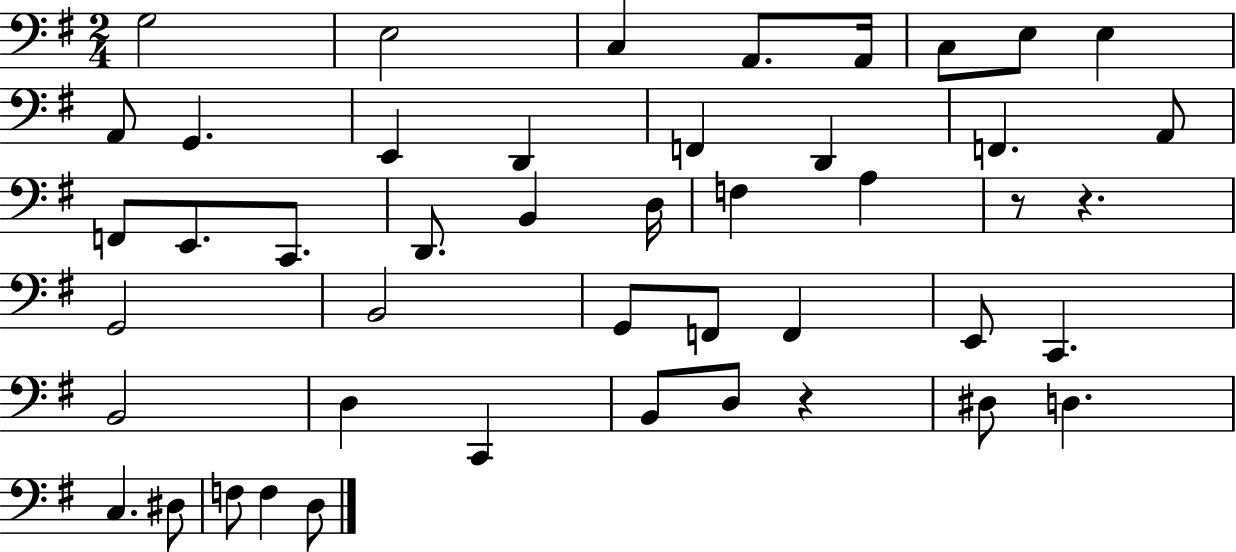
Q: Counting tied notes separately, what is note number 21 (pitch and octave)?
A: B2